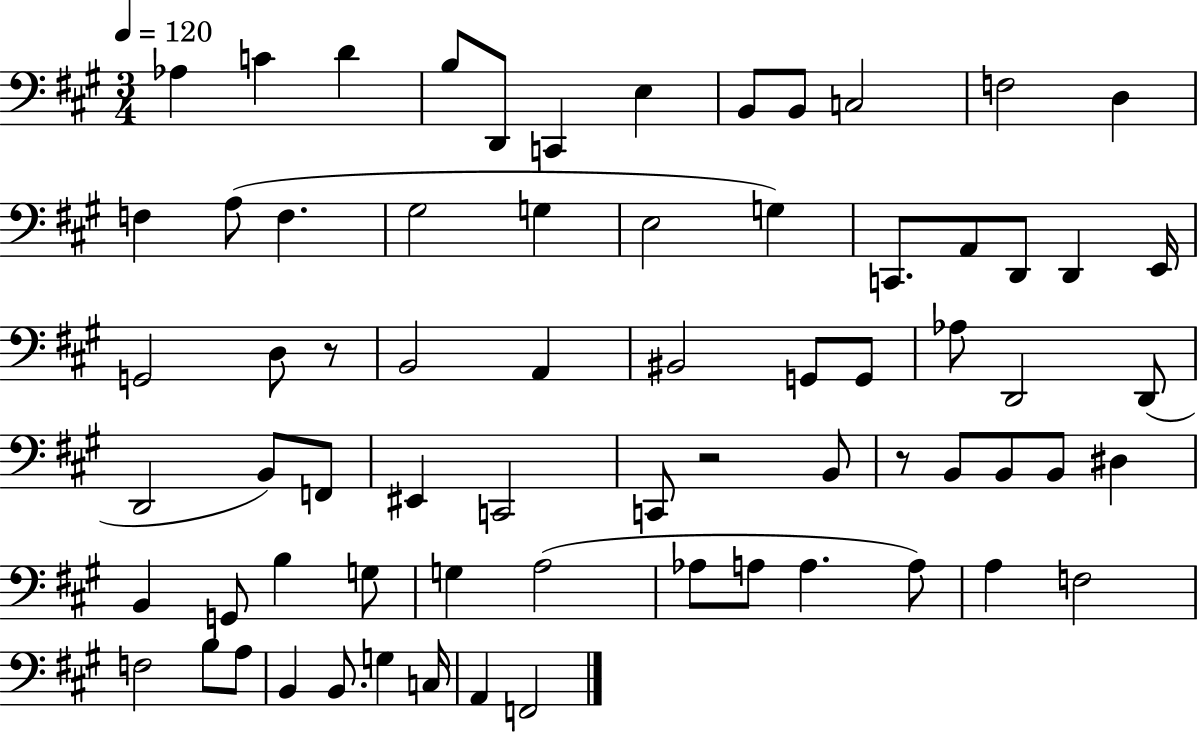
Ab3/q C4/q D4/q B3/e D2/e C2/q E3/q B2/e B2/e C3/h F3/h D3/q F3/q A3/e F3/q. G#3/h G3/q E3/h G3/q C2/e. A2/e D2/e D2/q E2/s G2/h D3/e R/e B2/h A2/q B#2/h G2/e G2/e Ab3/e D2/h D2/e D2/h B2/e F2/e E#2/q C2/h C2/e R/h B2/e R/e B2/e B2/e B2/e D#3/q B2/q G2/e B3/q G3/e G3/q A3/h Ab3/e A3/e A3/q. A3/e A3/q F3/h F3/h B3/e A3/e B2/q B2/e. G3/q C3/s A2/q F2/h